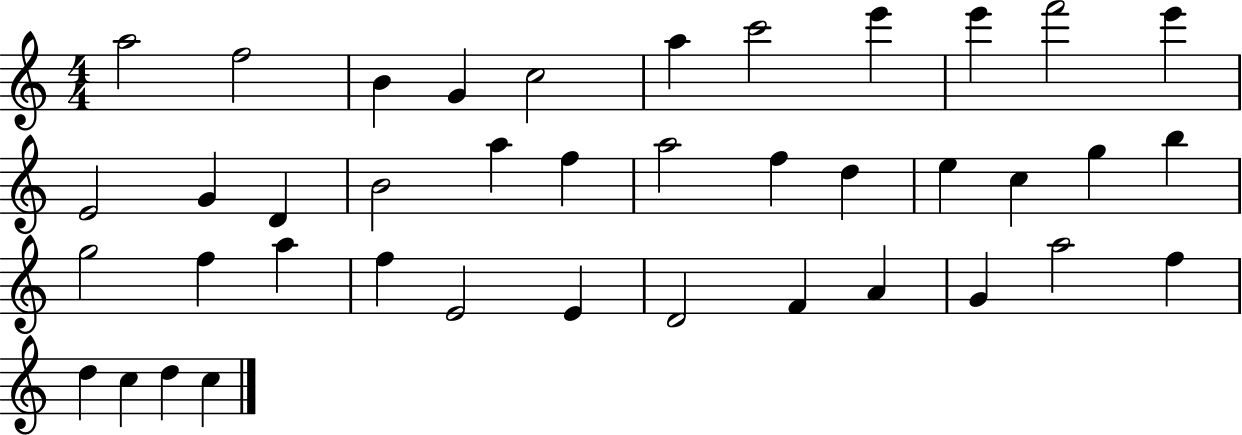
{
  \clef treble
  \numericTimeSignature
  \time 4/4
  \key c \major
  a''2 f''2 | b'4 g'4 c''2 | a''4 c'''2 e'''4 | e'''4 f'''2 e'''4 | \break e'2 g'4 d'4 | b'2 a''4 f''4 | a''2 f''4 d''4 | e''4 c''4 g''4 b''4 | \break g''2 f''4 a''4 | f''4 e'2 e'4 | d'2 f'4 a'4 | g'4 a''2 f''4 | \break d''4 c''4 d''4 c''4 | \bar "|."
}